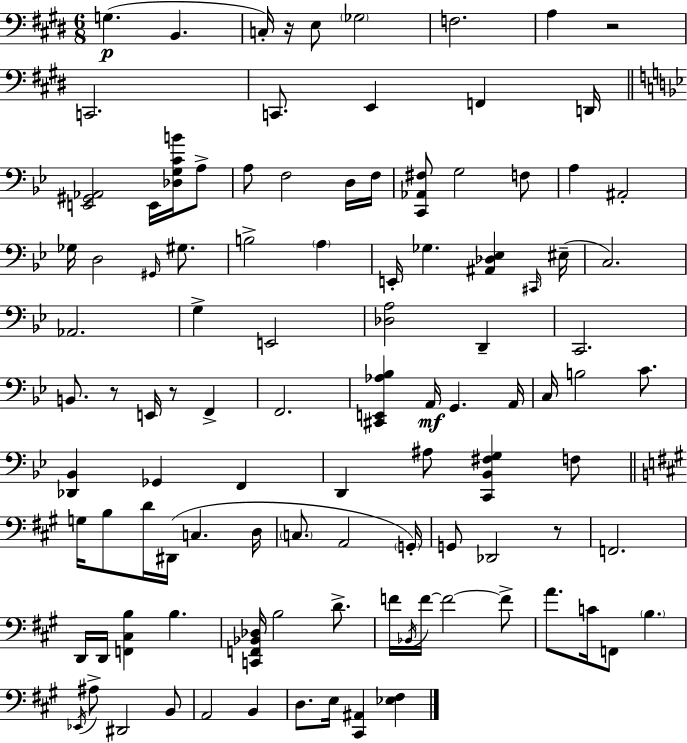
X:1
T:
M:6/8
L:1/8
K:E clef=bass
(!p!=G,3 B,,3 | .=C,/2) z/2 E, _G,4 | =F,6 | A,2 z4 |
=C,,6 | =C,,3/2 E,,2 =F,,2 =D,,/2 ||
K:Gm clef=bass
[=E,,^G,,_A,,]4 =E,,/2 [_D,=G,C=B]/2 !accent!=A, | A, F,4 D,/2 F,/2 | [C,,_A,,^F,] G,4 =F, | A,2 .^A,,4 |
_G,/2 D,4 {^G,,/2} ^G,3/2 | !accent!=B,4 A,2 | .=E,,/2 _G,3 [^A,,_D,_E,]2 {^C,,/2} (!tenuto!^E,/2 | C,6) |
_A,,6 | !accent!G,2 =E,,4 | [_D,A,]4 !tenuto!=D,,2 | C,,6 |
=B,,3/2 z =E,,/2 z !accent!F,,2 | F,,6 | [^C,,=E,,_A,B,]2 !mf!=A,,/2 G,,3 =A,,/2 | C,/2 =B,4 C3/2 |
[_D,,B,,]2 _G,,2 F,,2 | D,,2 ^A, [C,,B,,^F,G,]2 =F, ||
K:A clef=bass
=G,/2 B, D/2 (^D,,/2 =C,3 =D,/2 | =C,3/2 A,,4 .=G,,/2) | =G,, _D,,4 z | =F,,6 |
D,,/2 D,,/2 [=F,,C,B,]2 B,3 | [=C,,=F,,_B,,_D,]/2 =B,4 !accent!=D3/2 | =F/2 {/_B,,/2} =F/2- =F4- !accent!=F | A3/2 =C/2 =F,, B,3 |
{/_E,,/2} !accent!^A, ^D,,4 B,, | A,,4 B,,2 | D,3/2 E,/2 [C,,^A,,]2 [_E,F,]2 |]